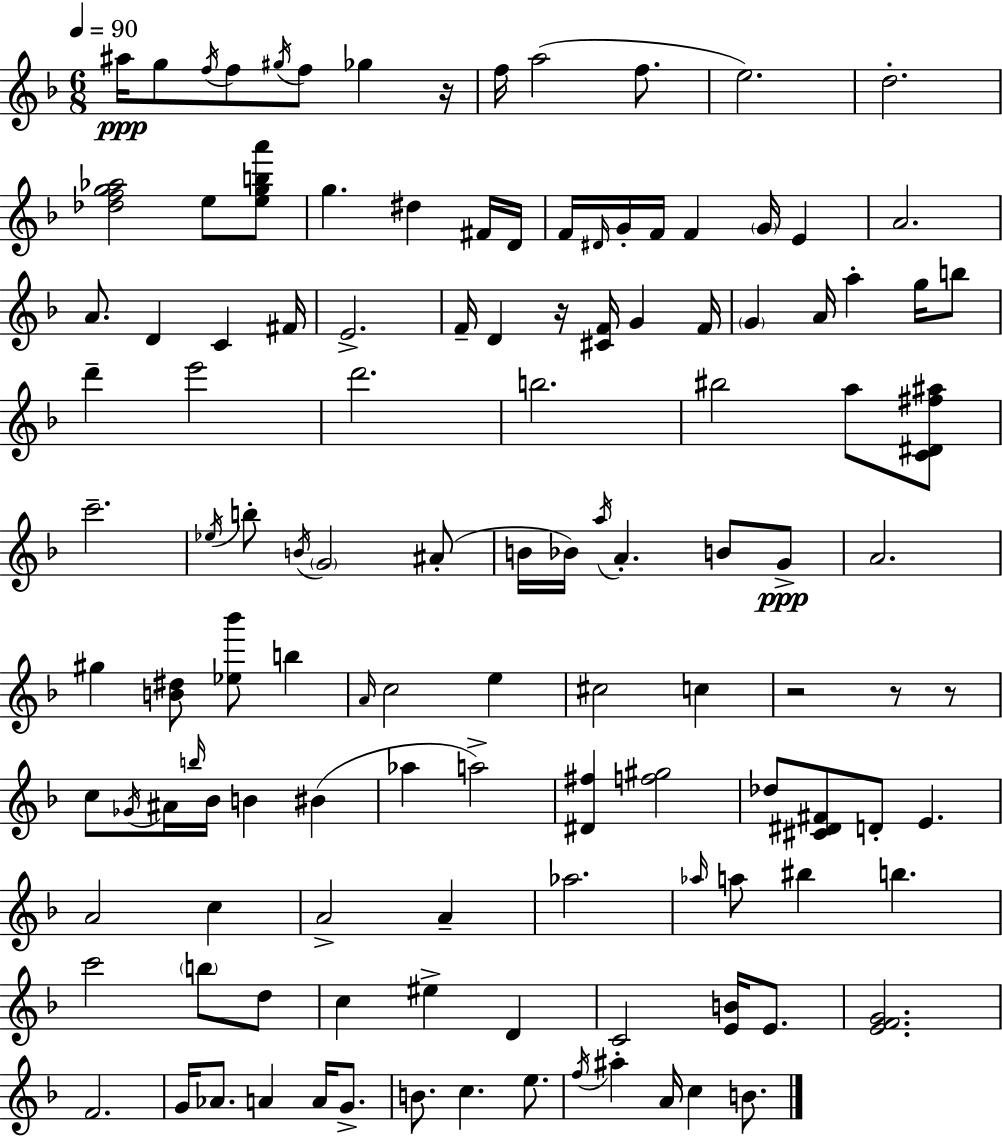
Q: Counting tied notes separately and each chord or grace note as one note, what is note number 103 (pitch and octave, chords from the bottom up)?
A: [E4,B4]